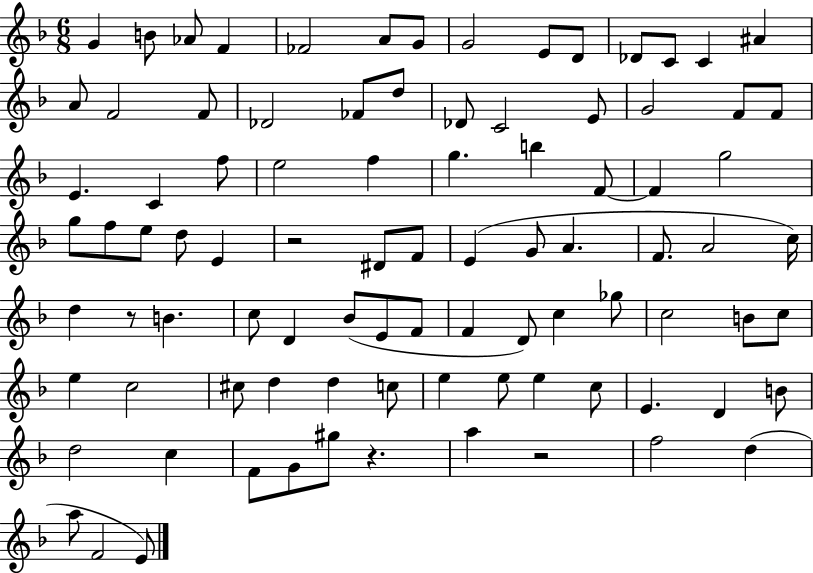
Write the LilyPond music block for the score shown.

{
  \clef treble
  \numericTimeSignature
  \time 6/8
  \key f \major
  g'4 b'8 aes'8 f'4 | fes'2 a'8 g'8 | g'2 e'8 d'8 | des'8 c'8 c'4 ais'4 | \break a'8 f'2 f'8 | des'2 fes'8 d''8 | des'8 c'2 e'8 | g'2 f'8 f'8 | \break e'4. c'4 f''8 | e''2 f''4 | g''4. b''4 f'8~ | f'4 g''2 | \break g''8 f''8 e''8 d''8 e'4 | r2 dis'8 f'8 | e'4( g'8 a'4. | f'8. a'2 c''16) | \break d''4 r8 b'4. | c''8 d'4 bes'8( e'8 f'8 | f'4 d'8) c''4 ges''8 | c''2 b'8 c''8 | \break e''4 c''2 | cis''8 d''4 d''4 c''8 | e''4 e''8 e''4 c''8 | e'4. d'4 b'8 | \break d''2 c''4 | f'8 g'8 gis''8 r4. | a''4 r2 | f''2 d''4( | \break a''8 f'2 e'8) | \bar "|."
}